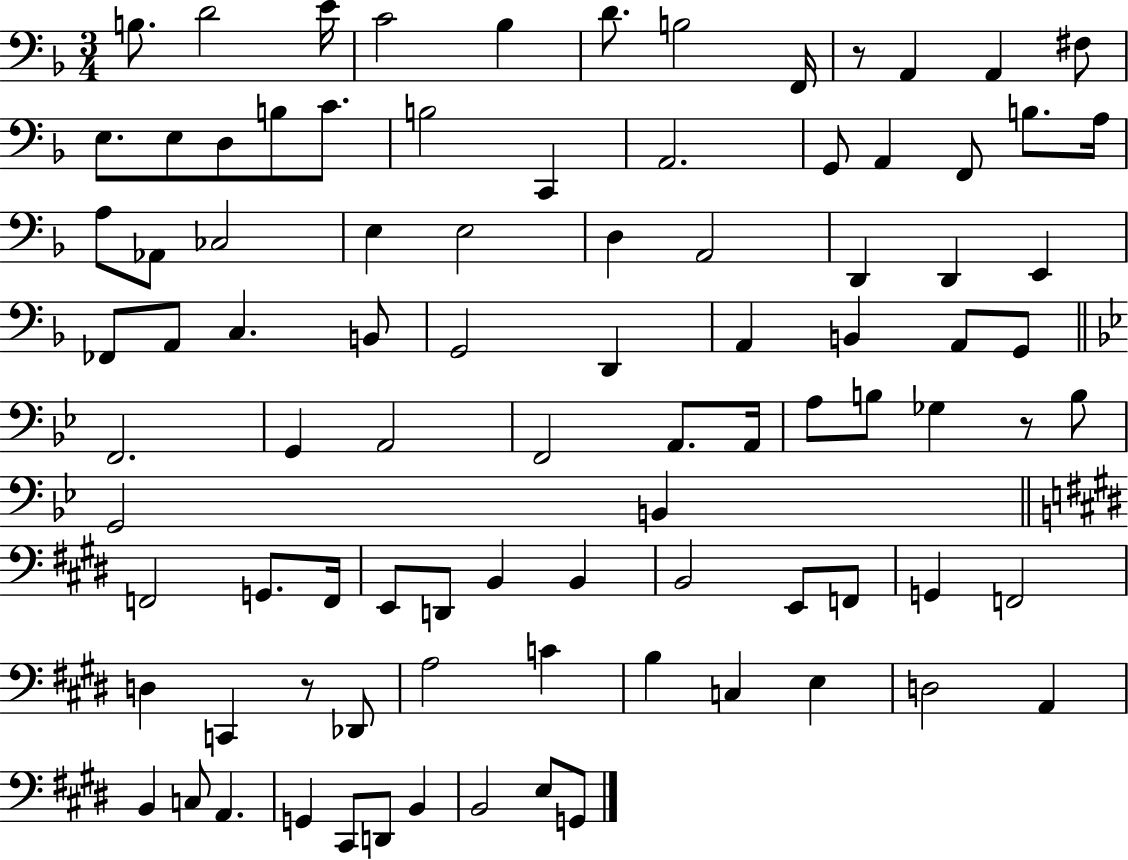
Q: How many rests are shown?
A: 3